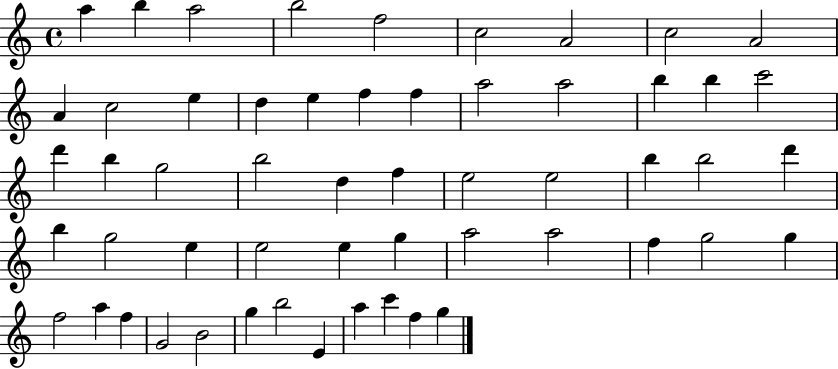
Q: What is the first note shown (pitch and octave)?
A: A5